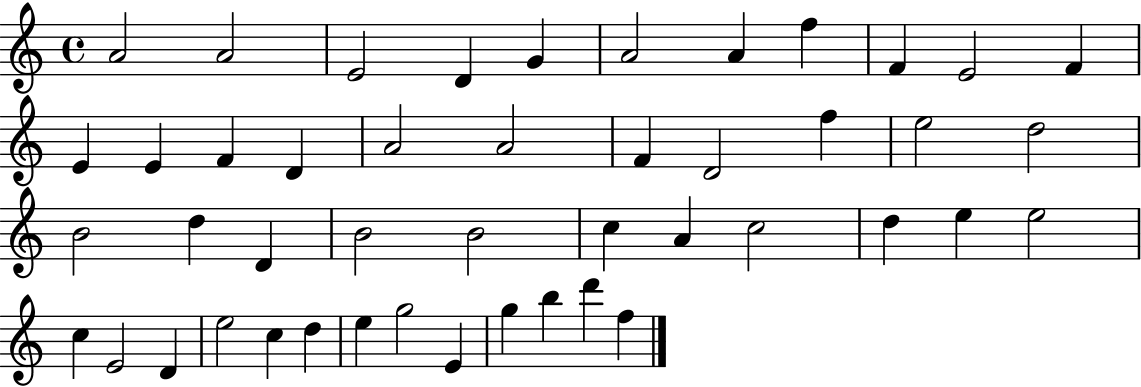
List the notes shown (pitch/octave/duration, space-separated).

A4/h A4/h E4/h D4/q G4/q A4/h A4/q F5/q F4/q E4/h F4/q E4/q E4/q F4/q D4/q A4/h A4/h F4/q D4/h F5/q E5/h D5/h B4/h D5/q D4/q B4/h B4/h C5/q A4/q C5/h D5/q E5/q E5/h C5/q E4/h D4/q E5/h C5/q D5/q E5/q G5/h E4/q G5/q B5/q D6/q F5/q